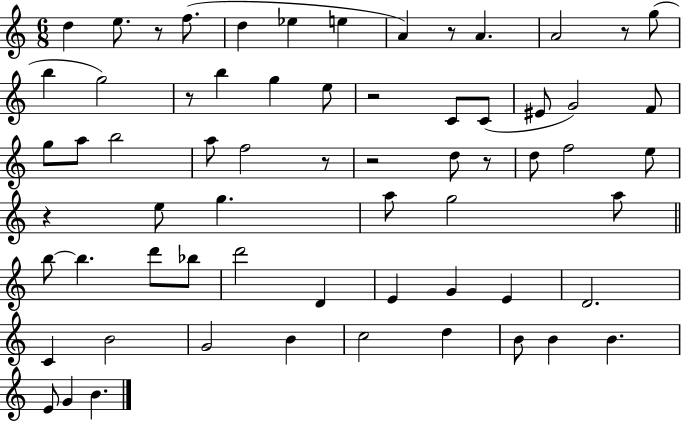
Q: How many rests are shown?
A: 9